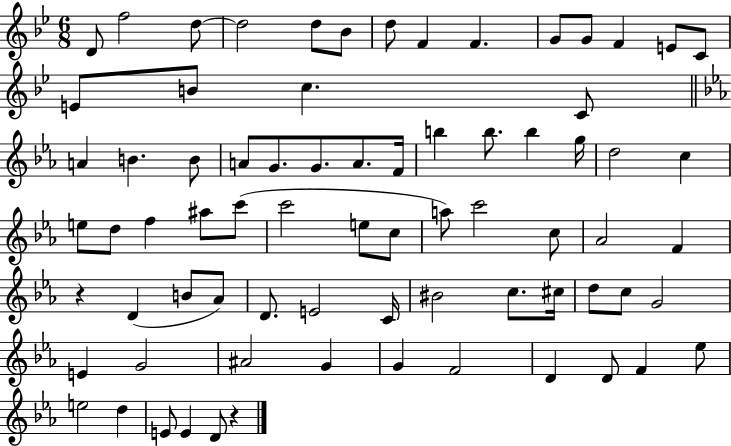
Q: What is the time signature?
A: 6/8